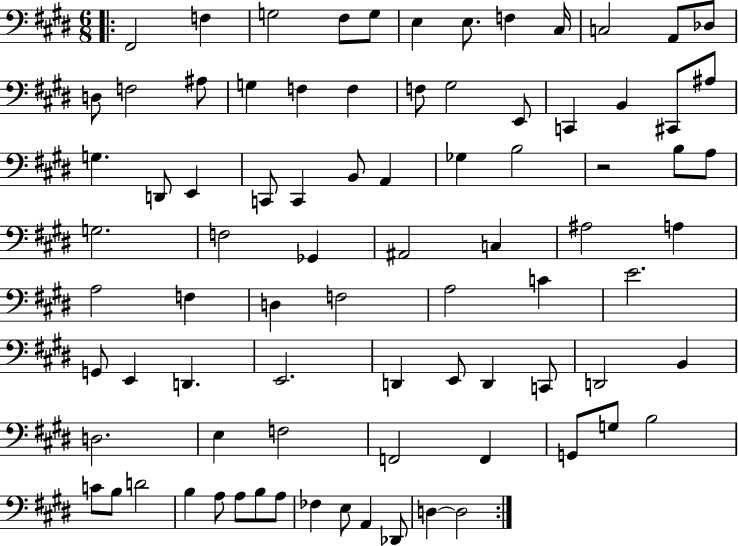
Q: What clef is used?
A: bass